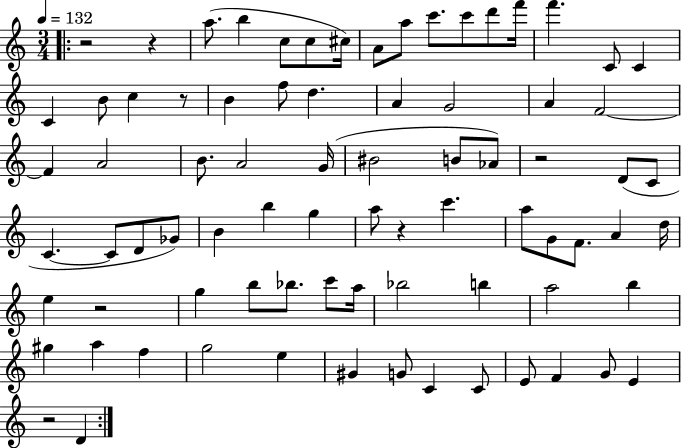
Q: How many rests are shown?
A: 7